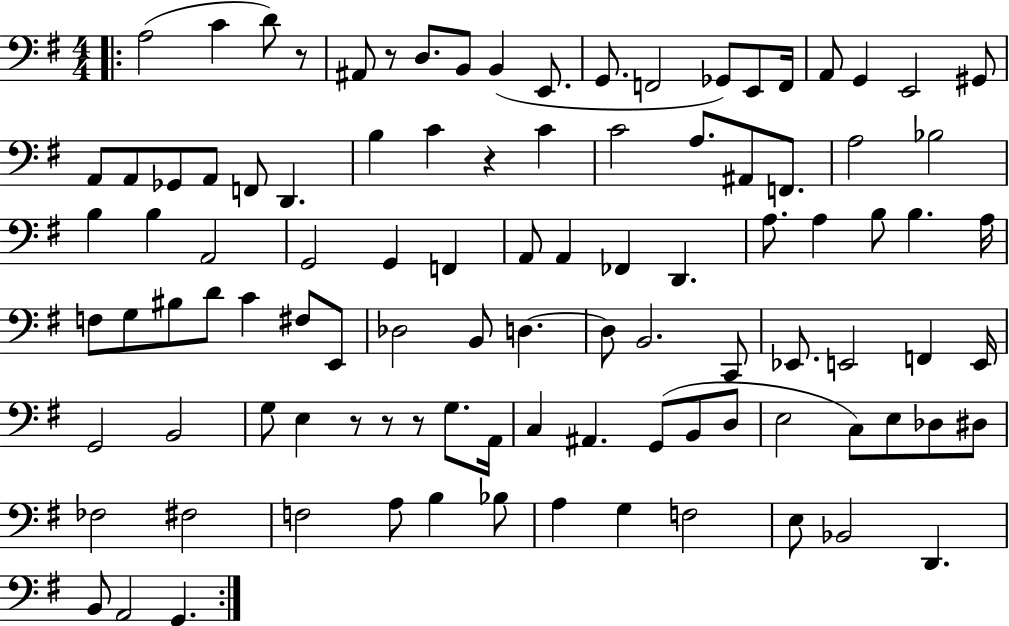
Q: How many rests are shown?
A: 6